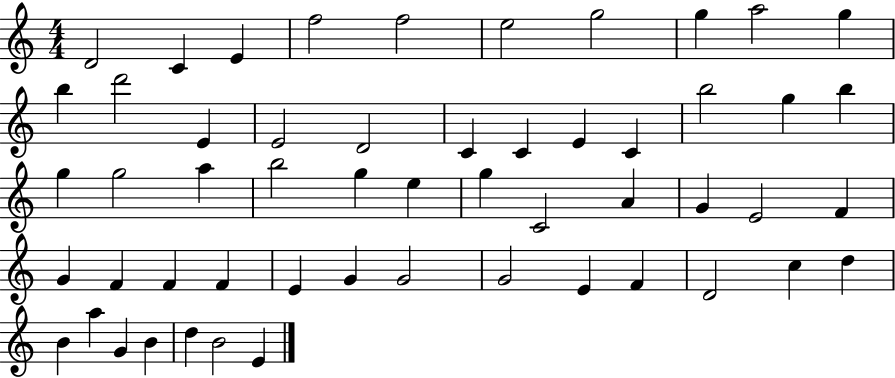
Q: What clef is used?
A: treble